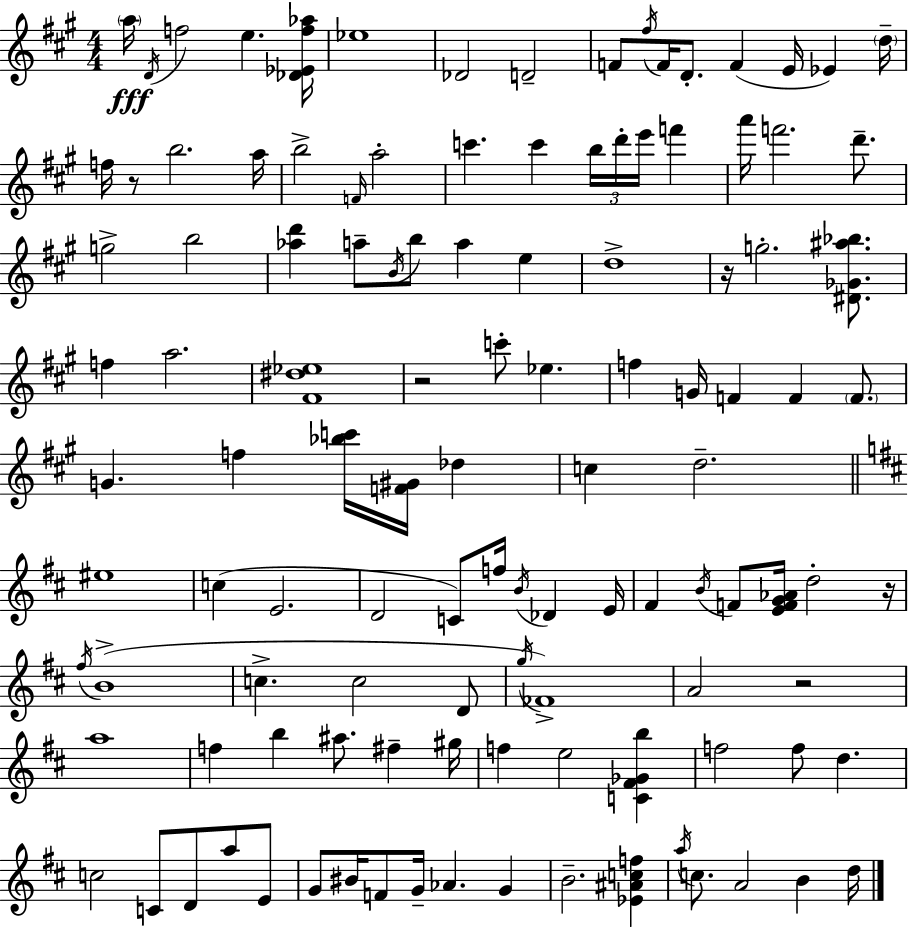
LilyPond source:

{
  \clef treble
  \numericTimeSignature
  \time 4/4
  \key a \major
  \parenthesize a''16\fff \acciaccatura { d'16 } f''2 e''4. <des' ees' f'' aes''>16 | ees''1 | des'2 d'2-- | f'8 \acciaccatura { fis''16 } f'16 d'8.-. f'4( e'16 ees'4) \parenthesize d''16-- | \break f''16 r8 b''2. a''16 | b''2-> \grace { f'16 } a''2-. | c'''4. c'''4 \tuplet 3/2 { b''16 d'''16-. e'''16 } f'''4 | a'''16 f'''2. d'''8.-- | \break g''2-> b''2 | <aes'' d'''>4 a''8-- \acciaccatura { b'16 } b''8 a''4 e''4 | d''1-> | r16 g''2.-. <dis' ges' ais'' bes''>8. | \break f''4 a''2. | <fis' dis'' ees''>1 | r2 c'''8-. ees''4. | f''4 g'16 f'4 f'4 \parenthesize f'8. | \break g'4. f''4 <bes'' c'''>16 <f' gis'>16 des''4 | c''4 d''2.-- | \bar "||" \break \key d \major eis''1 | c''4( e'2. | d'2 c'8) f''16 \acciaccatura { b'16 } des'4 e'16 | fis'4 \acciaccatura { b'16 } f'8 <e' f' g' aes'>16 d''2-. r16 | \break \acciaccatura { fis''16 }( b'1-> | c''4.-> c''2 d'8 | \acciaccatura { g''16 }) fes'1-> | a'2 r2 | \break a''1 | f''4 b''4 ais''8. fis''4-- gis''16 | f''4 e''2 <c' fis' ges' b''>4 | f''2 f''8 d''4. | \break c''2 c'8 d'8 a''8 e'8 | g'8 bis'16 f'8 g'16-- aes'4. g'4 | b'2.-- <ees' ais' c'' f''>4 | \acciaccatura { a''16 } c''8. a'2 b'4 d''16 | \break \bar "|."
}